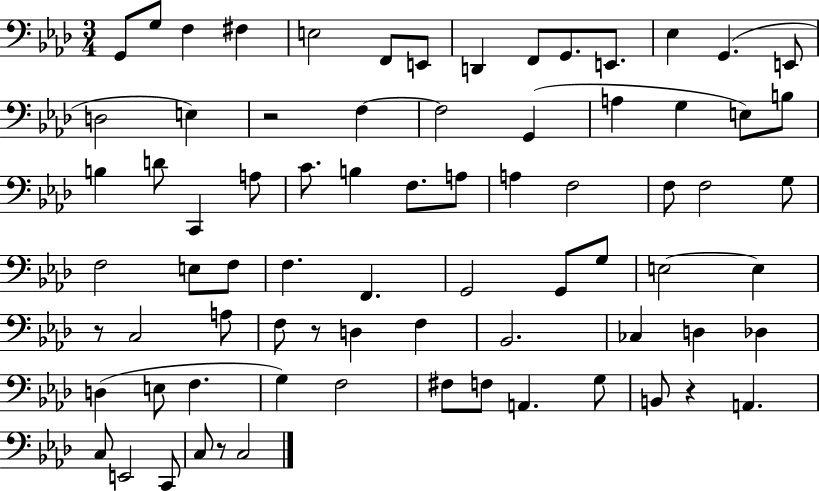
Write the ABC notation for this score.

X:1
T:
M:3/4
L:1/8
K:Ab clef=bass
G,, G, F,2 ^F,2 | =E,4 F,, =E,, | =D,,2 F,, G,,3/2 =E,,3/2 | E,2 (G,,3 =E,, |
=D,4 =E,2) | z4 F,2- | F,4 (G,,2 | =A,2 G,2 =E,) =B, |
=B,2 =D C,,2 =A, | C3/2 =B,2 F,3/2 =A, | =A,2 F,4 | F, F,4 G, |
F,4 =E, F, | F,3 F,,3 | G,,4 G,, G, | =E,4- =E,2 |
z C,4 =A, | F, z =D,2 F,2 | B,,6 | _C,2 =D,2 _D,2 |
(=D,2 =E, F,3 | G,2) F,4 | ^F, =F, =A,,3 G, | =B,, z2 =A,,3 |
C, =E,,4 C,, | C, z C,4 |]